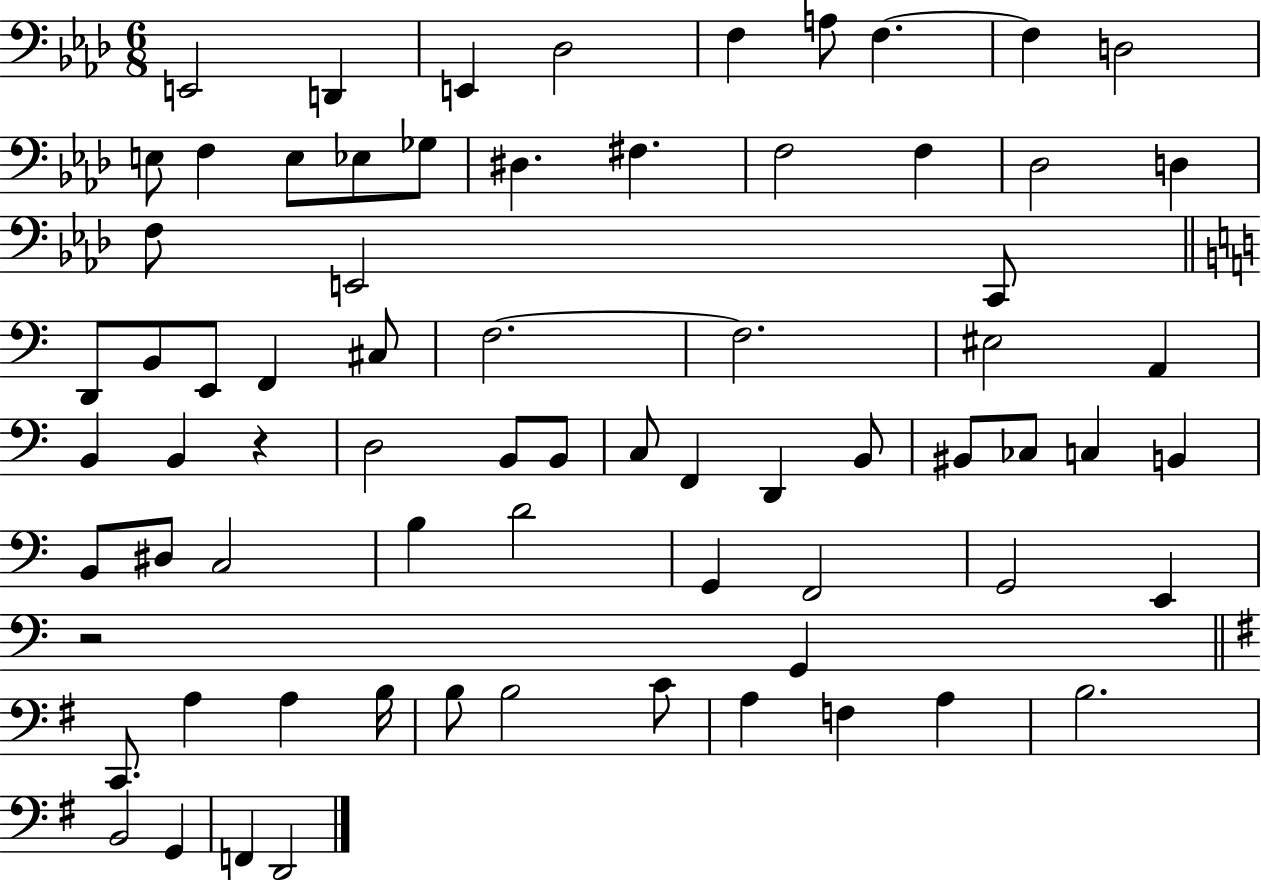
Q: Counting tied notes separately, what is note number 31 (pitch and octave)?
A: E#3